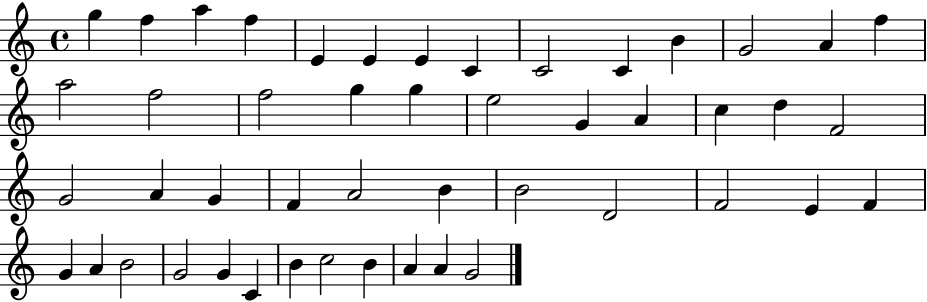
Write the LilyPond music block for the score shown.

{
  \clef treble
  \time 4/4
  \defaultTimeSignature
  \key c \major
  g''4 f''4 a''4 f''4 | e'4 e'4 e'4 c'4 | c'2 c'4 b'4 | g'2 a'4 f''4 | \break a''2 f''2 | f''2 g''4 g''4 | e''2 g'4 a'4 | c''4 d''4 f'2 | \break g'2 a'4 g'4 | f'4 a'2 b'4 | b'2 d'2 | f'2 e'4 f'4 | \break g'4 a'4 b'2 | g'2 g'4 c'4 | b'4 c''2 b'4 | a'4 a'4 g'2 | \break \bar "|."
}